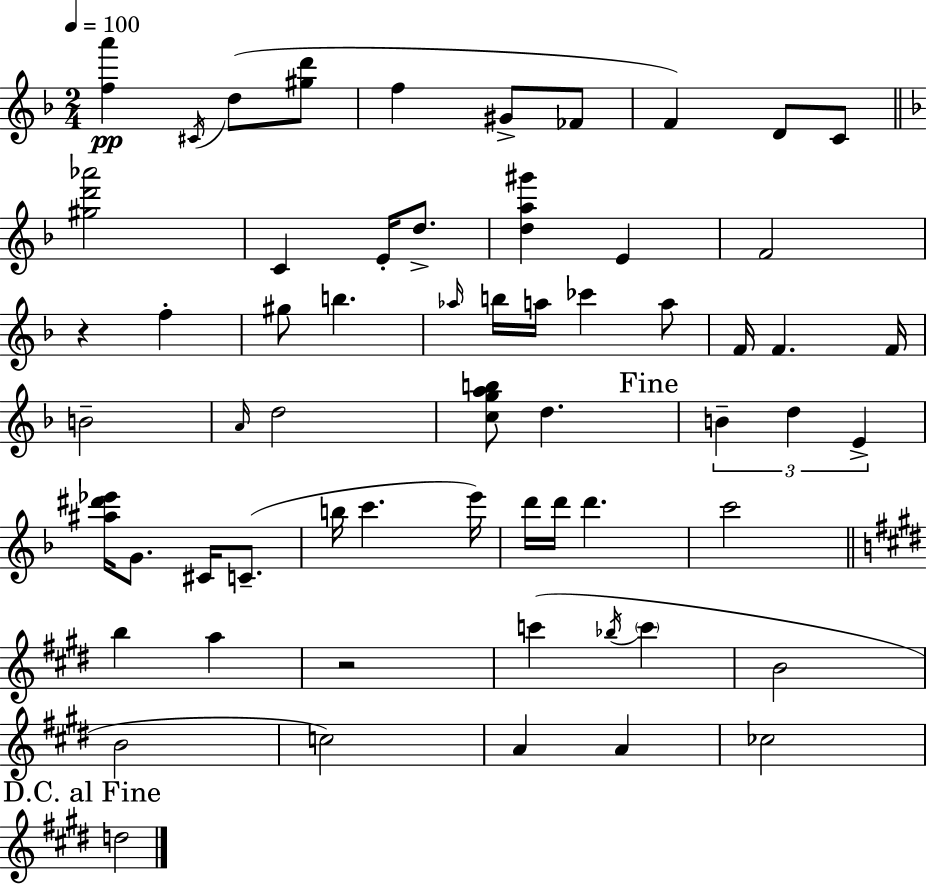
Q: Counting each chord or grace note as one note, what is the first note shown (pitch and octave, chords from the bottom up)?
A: [F5,A6]